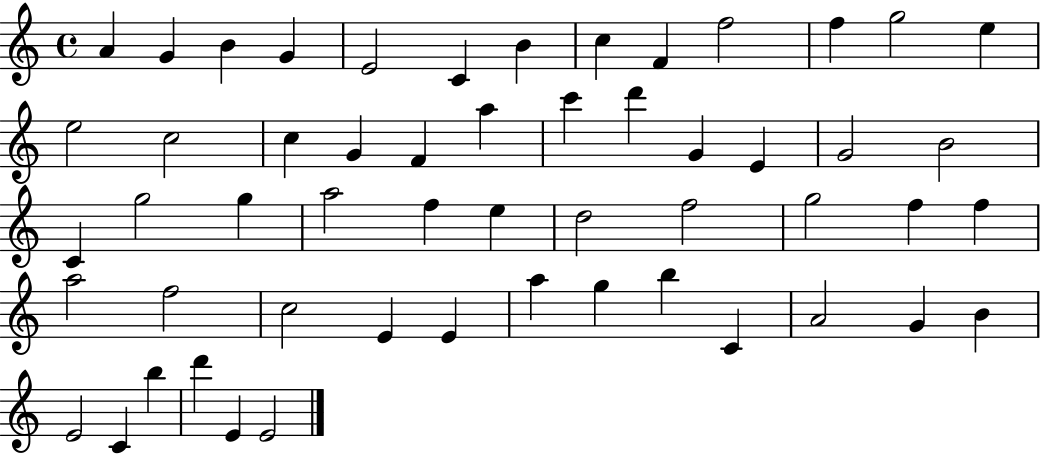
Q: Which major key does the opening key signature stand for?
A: C major